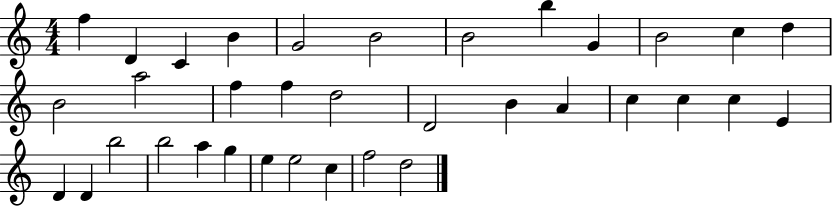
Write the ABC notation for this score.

X:1
T:
M:4/4
L:1/8
K:C
f2 D2 C2 B2 | G4 B4 | B4 b2 G2 | B4 c2 d2 |
B4 a4 | f2 f2 d4 | D4 B2 A2 | c2 c2 c2 E2 |
D2 D2 b4 | b4 a2 g2 | e2 e4 c2 | f4 d4 |]